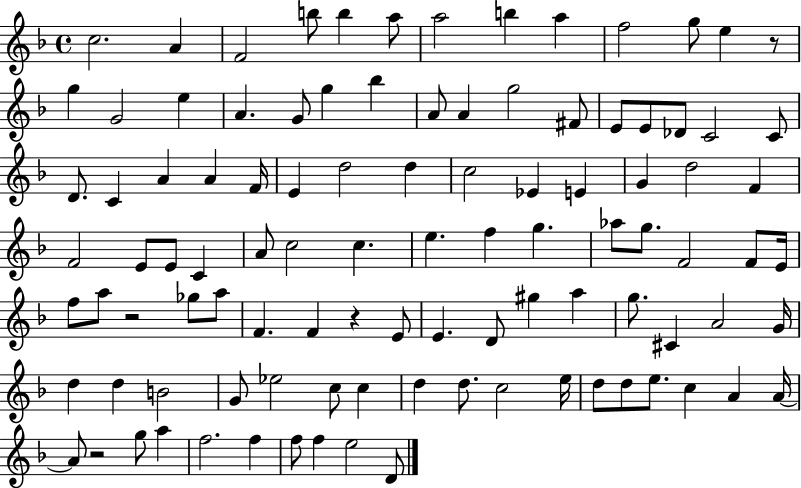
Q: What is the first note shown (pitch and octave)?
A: C5